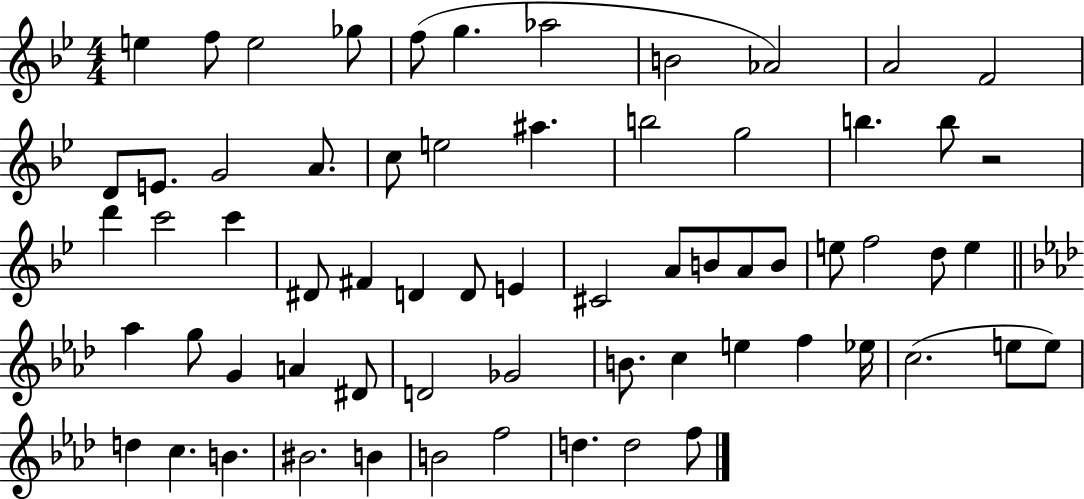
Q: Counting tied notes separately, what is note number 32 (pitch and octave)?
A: A4